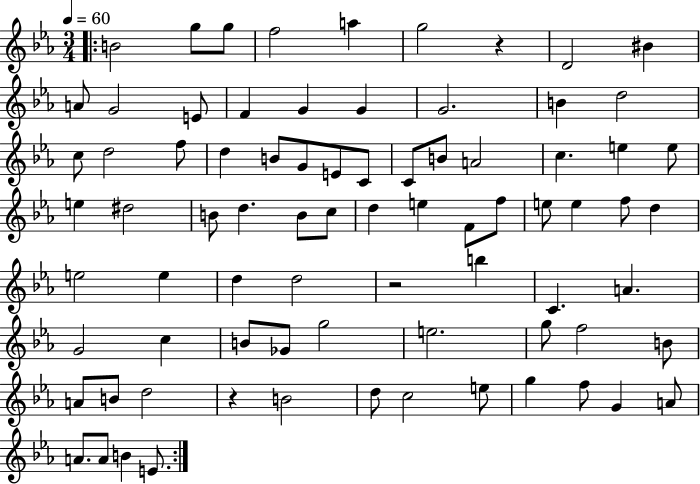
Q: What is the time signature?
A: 3/4